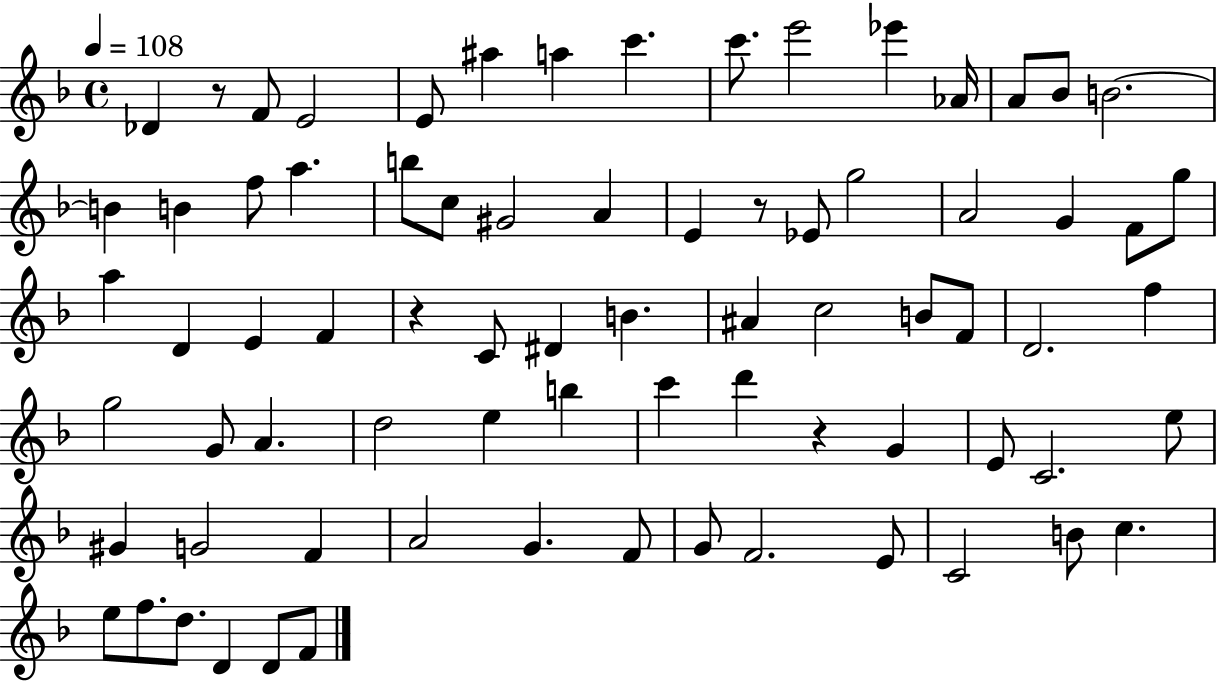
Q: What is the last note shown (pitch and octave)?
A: F4